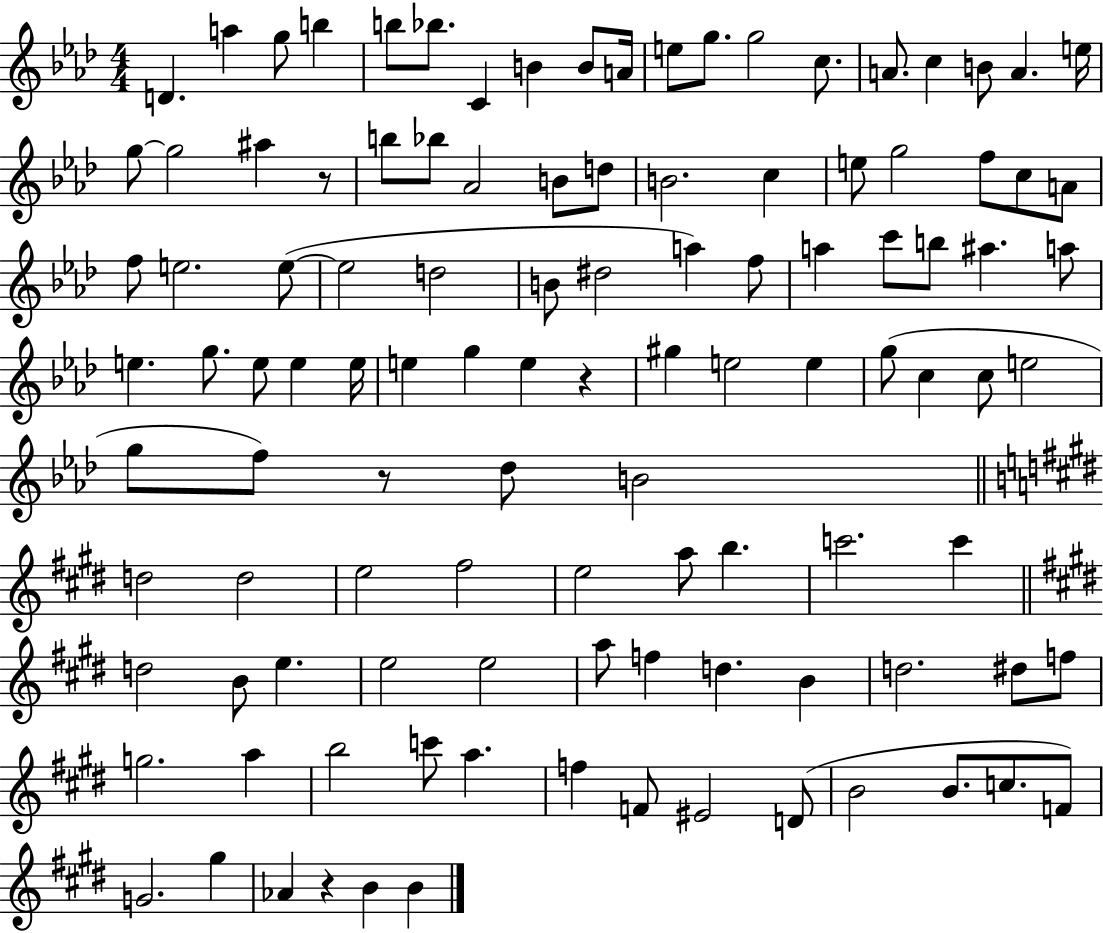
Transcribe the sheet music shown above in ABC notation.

X:1
T:
M:4/4
L:1/8
K:Ab
=D3 =a2 g =b2 | =b _b3/2 C2 =B2 =B =A/2 | =e g3/2 g4 c3/2 | =A3/2 c2 =B =A3 =e/2 |
g- g4 ^a2 z | =b _b A4 =B =d | =B6 c2 | =e g4 f c =A |
f =e6 (=e- | =e4 =d4 | =B ^d4 =a2) f | =a2 c' =b ^a3 =a |
=e3 g3/2 =e =e2 =e/2 | =e2 g2 =e2 z2 | ^g2 =e4 =e2 | (g c2 c =e4 |
g f) z d =B4 ||
K:E
=d4 =d4 | e4 f4 | e4 a b3 | =c'6 =c'2 ||
K:E
=d4 B e3 | e4 e4 | a =f2 =d3 B2 | =d6 ^d =f |
=g6 a2 | b4 =c' a3 | =f2 =F ^E4 (=D | B4 B3/2 =c3/2 =F) |
=G6 ^g2 | _A2 z2 B2 B2 |]